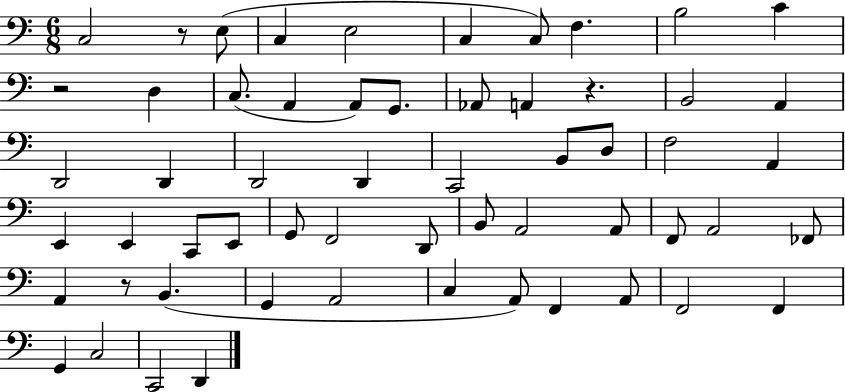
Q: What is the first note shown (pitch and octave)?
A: C3